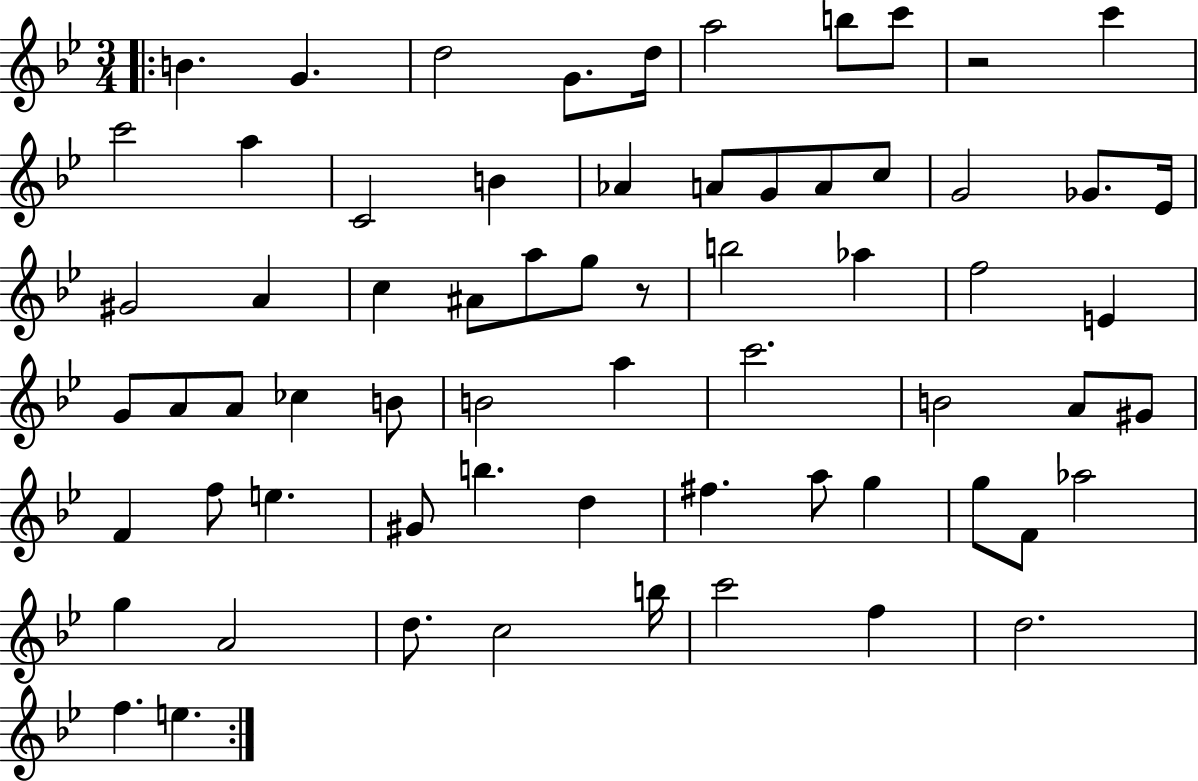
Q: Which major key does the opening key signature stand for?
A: Bb major